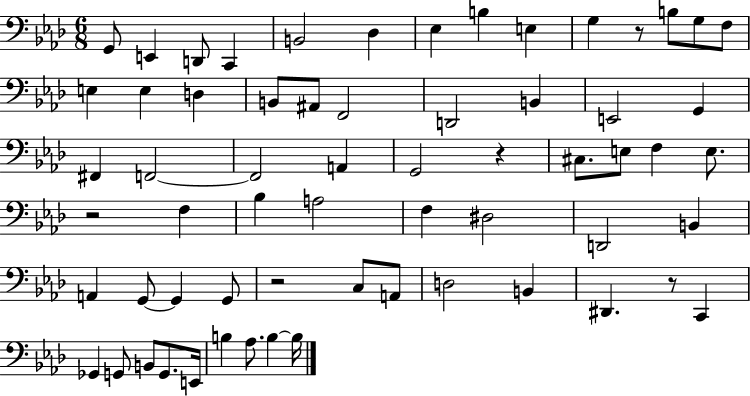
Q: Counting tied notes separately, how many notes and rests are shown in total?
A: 63